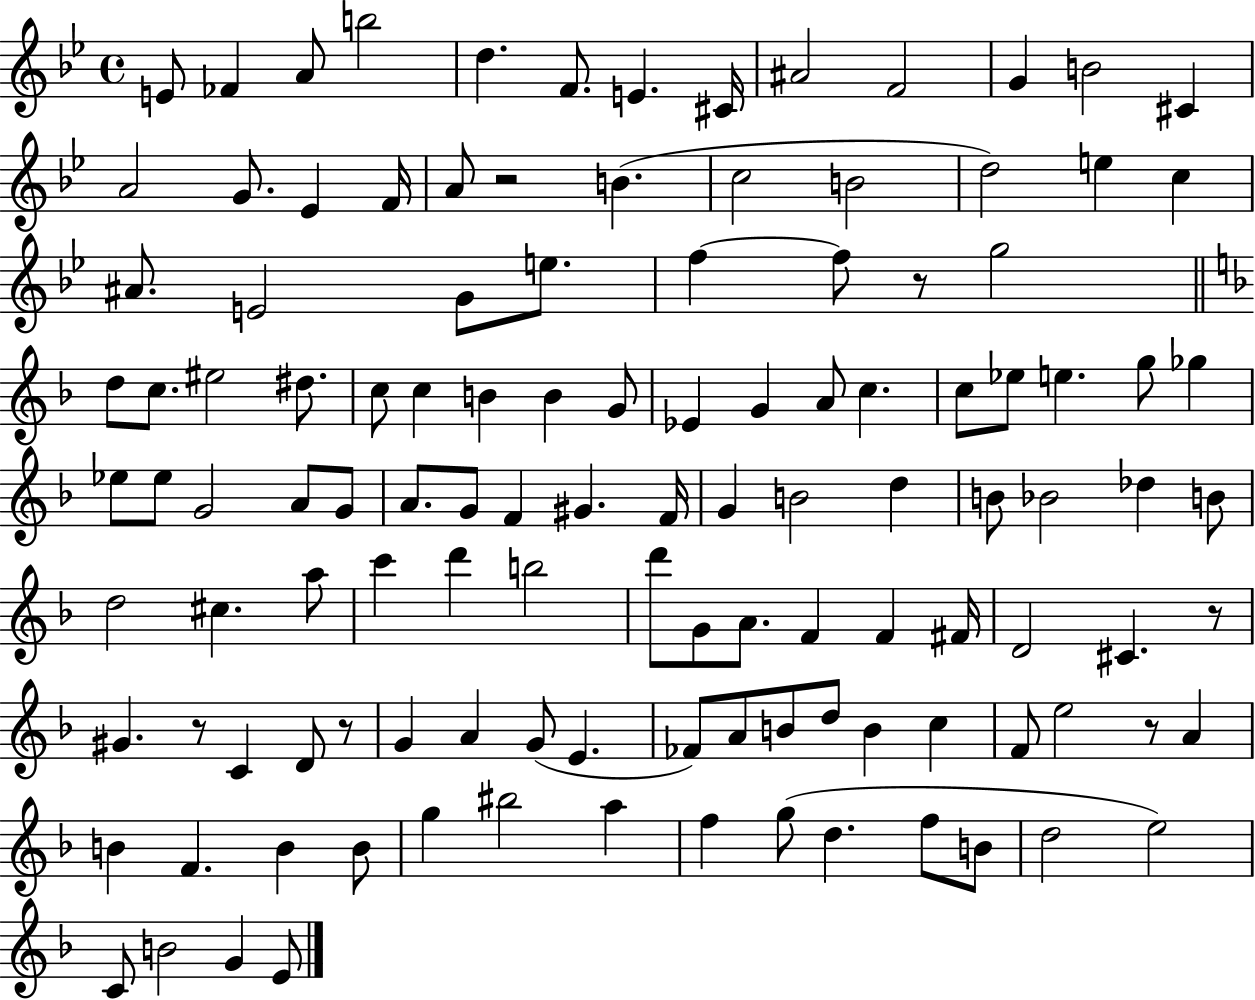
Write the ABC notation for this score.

X:1
T:
M:C
L:1/8
K:Bb
=E _F2 A =b4 | d3 F3/2 =E3 ^C/2 | ^A4 F4 | G2 =B4 ^C2 |
A4 G3/2 E2 F/2 | A z4 (=B3 | c4 =B4 | d4) =e2 c2 |
^A3/2 =E4 G =e3/2 | f2- f z g4 ||
K:Dm
d c3/2 ^e4 ^d3/2 | c c2 =B2 =B2 G | _E2 G2 A c3 | c _e =e3 g _g2 |
_e _e G4 A G | A3/2 G F2 ^G3 F/2 | G2 =B4 d2 | =B _B4 _d2 =B |
d4 ^c3 a | c'2 d'2 =b4 | d' G A3/2 F2 F2 ^F/2 | D4 ^C3 z |
^G3 z C2 D z | G2 A2 (G E3 | _F) A =B d =B2 c2 | F e4 z A2 |
=B2 F3 =B2 =B | g2 ^b4 a2 | f2 (g d3 f =B | d4 e4) |
C =B4 G2 E |]